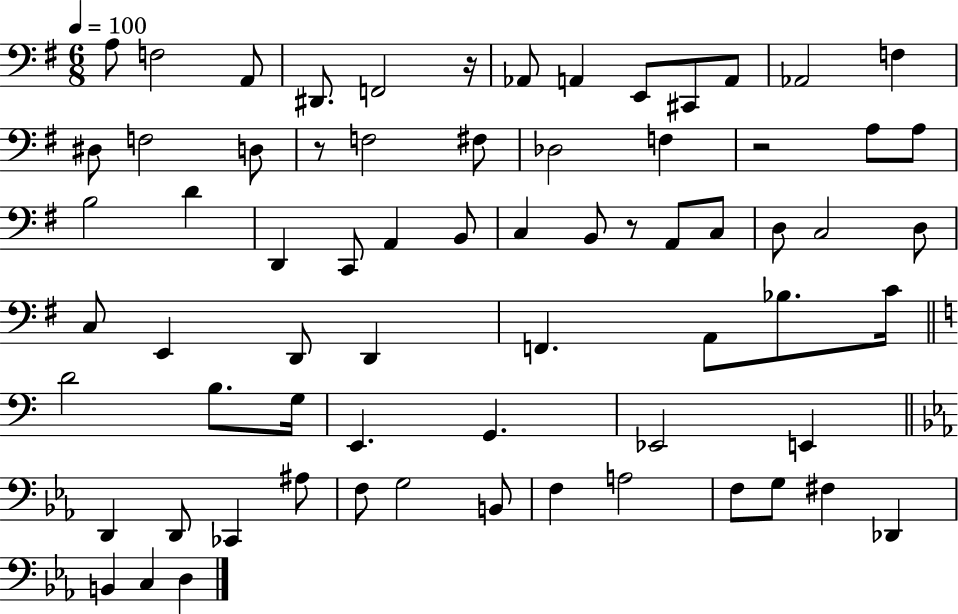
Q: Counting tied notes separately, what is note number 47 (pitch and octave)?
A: G2